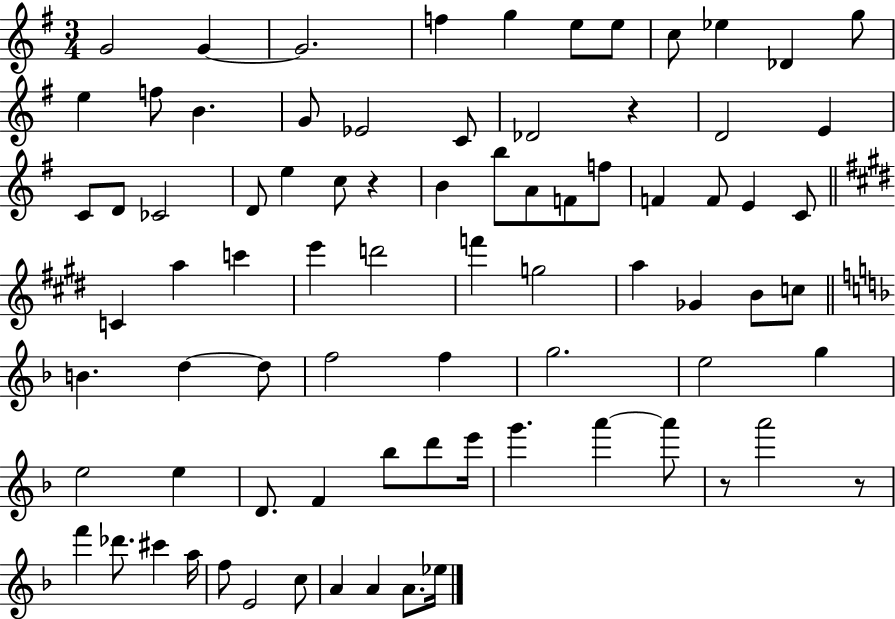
{
  \clef treble
  \numericTimeSignature
  \time 3/4
  \key g \major
  g'2 g'4~ | g'2. | f''4 g''4 e''8 e''8 | c''8 ees''4 des'4 g''8 | \break e''4 f''8 b'4. | g'8 ees'2 c'8 | des'2 r4 | d'2 e'4 | \break c'8 d'8 ces'2 | d'8 e''4 c''8 r4 | b'4 b''8 a'8 f'8 f''8 | f'4 f'8 e'4 c'8 | \break \bar "||" \break \key e \major c'4 a''4 c'''4 | e'''4 d'''2 | f'''4 g''2 | a''4 ges'4 b'8 c''8 | \break \bar "||" \break \key f \major b'4. d''4~ d''8 | f''2 f''4 | g''2. | e''2 g''4 | \break e''2 e''4 | d'8. f'4 bes''8 d'''8 e'''16 | g'''4. a'''4~ a'''8 | r8 a'''2 r8 | \break f'''4 des'''8. cis'''4 a''16 | f''8 e'2 c''8 | a'4 a'4 a'8. ees''16 | \bar "|."
}